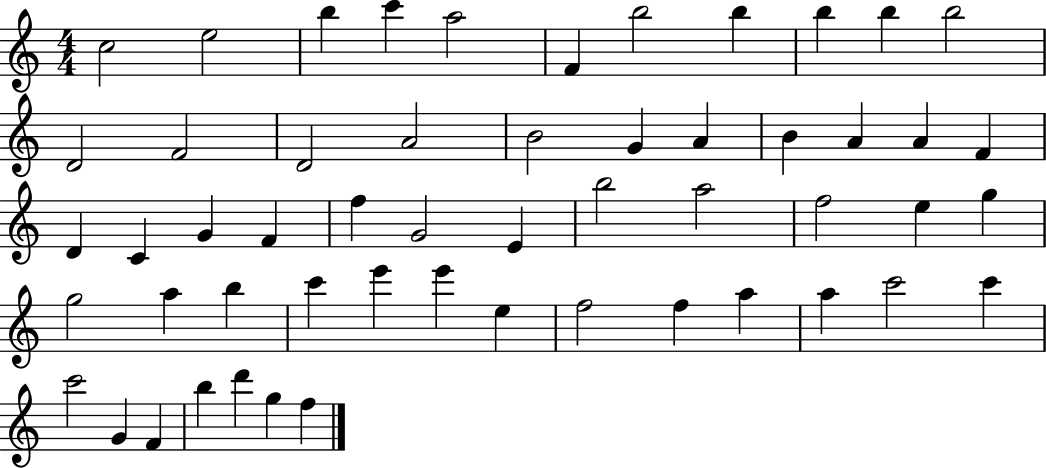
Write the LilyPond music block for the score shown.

{
  \clef treble
  \numericTimeSignature
  \time 4/4
  \key c \major
  c''2 e''2 | b''4 c'''4 a''2 | f'4 b''2 b''4 | b''4 b''4 b''2 | \break d'2 f'2 | d'2 a'2 | b'2 g'4 a'4 | b'4 a'4 a'4 f'4 | \break d'4 c'4 g'4 f'4 | f''4 g'2 e'4 | b''2 a''2 | f''2 e''4 g''4 | \break g''2 a''4 b''4 | c'''4 e'''4 e'''4 e''4 | f''2 f''4 a''4 | a''4 c'''2 c'''4 | \break c'''2 g'4 f'4 | b''4 d'''4 g''4 f''4 | \bar "|."
}